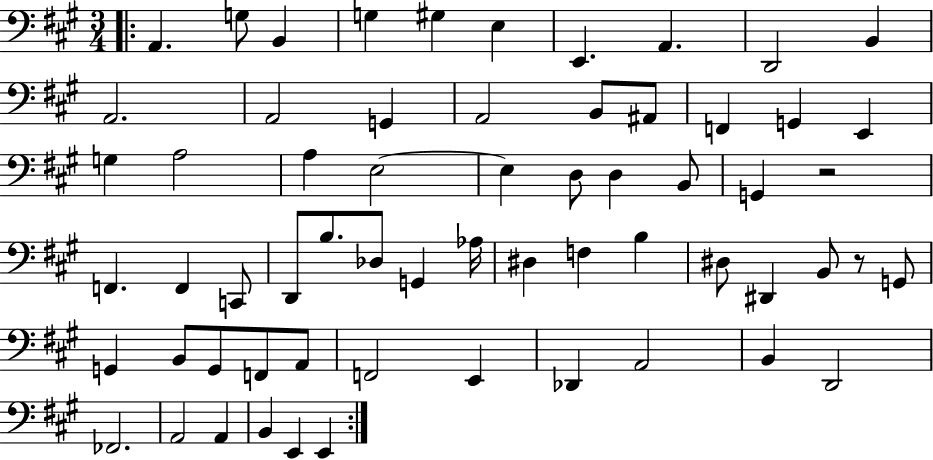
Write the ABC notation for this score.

X:1
T:
M:3/4
L:1/8
K:A clef=bass
|: A,,3 =G, B,,2 | =G,2 ^G,2 E,2 | E,,3 A,,3 | D,,4 B,,2 |
A,,6 | A,,4 =G,,2 | A,,4 B,, ^A,, | =F,,2 =G,,2 E,,2 |
=G,2 A,4 | A,2 E,4- | E,2 D, D,2 B,, | =G,,2 z4 |
=F,,3 =F,,2 =C,, | D,, B,3/2 _D, =G,,2 _A,/2 | ^D,2 =F,2 B,2 | ^D, ^D,,2 B,, z =G,, |
=G,,2 B,, =G,, =F,, A,, | =F,,4 E,,2 | _D,,2 A,,4 | B,,2 D,,4 |
_F,,6 | A,,4 A,,2 | B,,2 E,,2 E,,2 :|